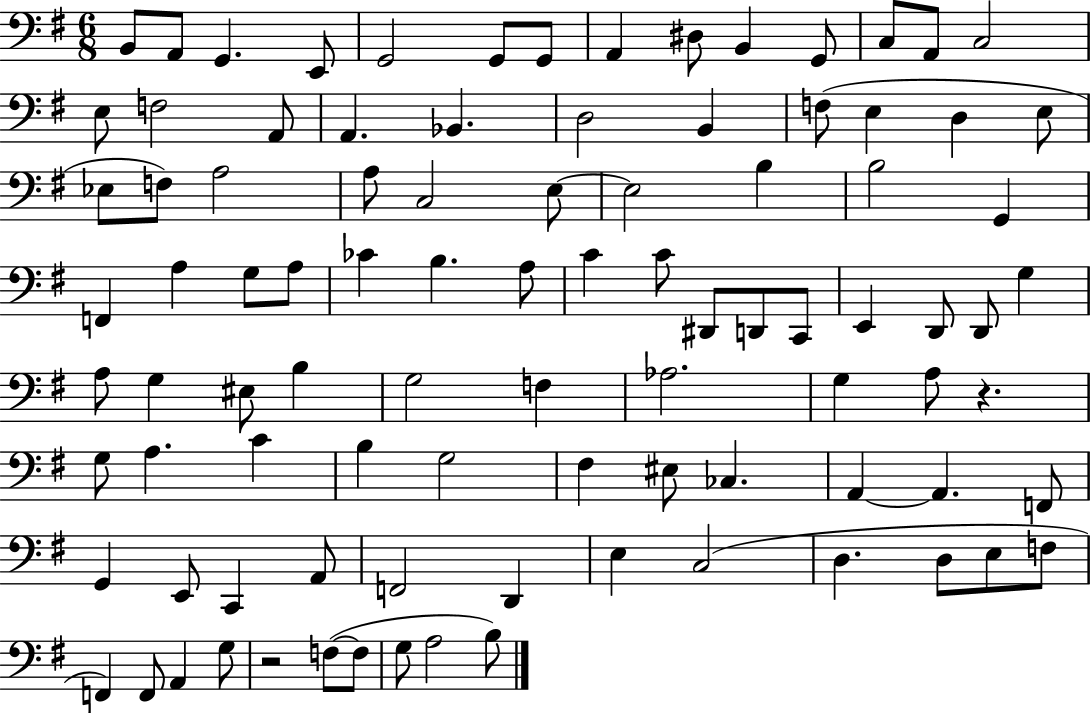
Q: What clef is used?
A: bass